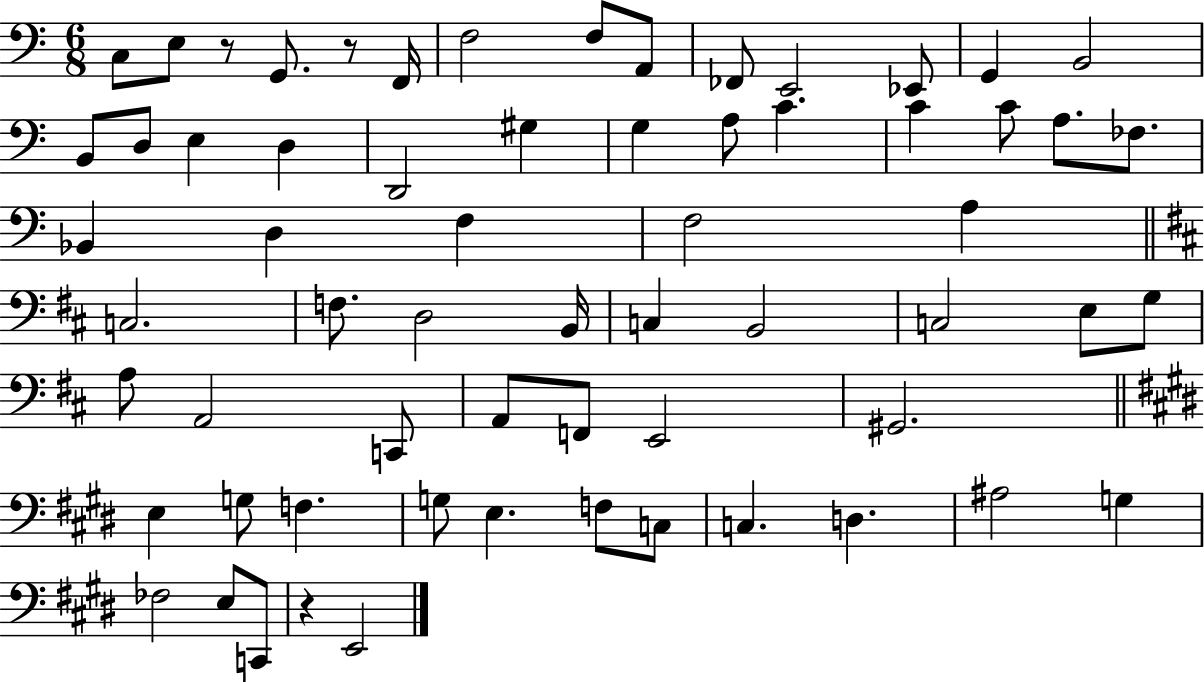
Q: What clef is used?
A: bass